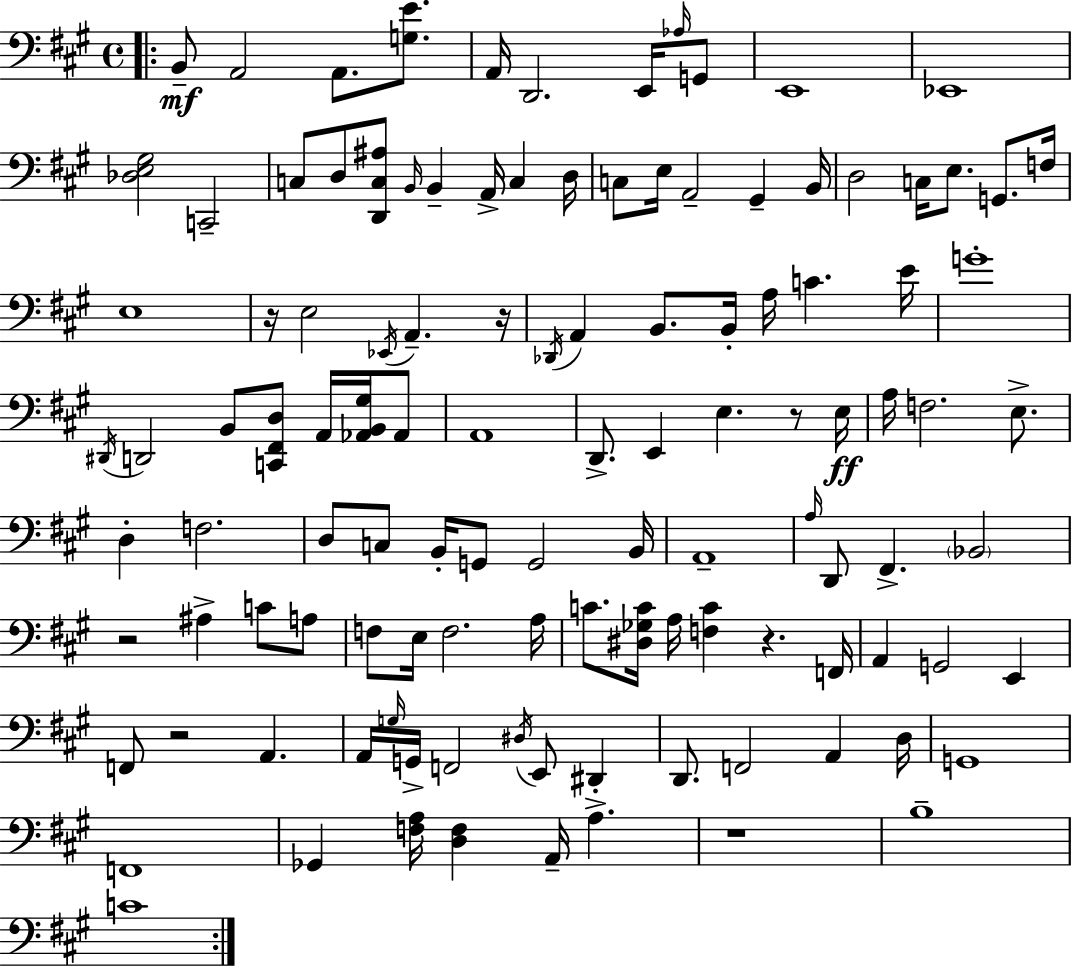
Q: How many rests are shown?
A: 7